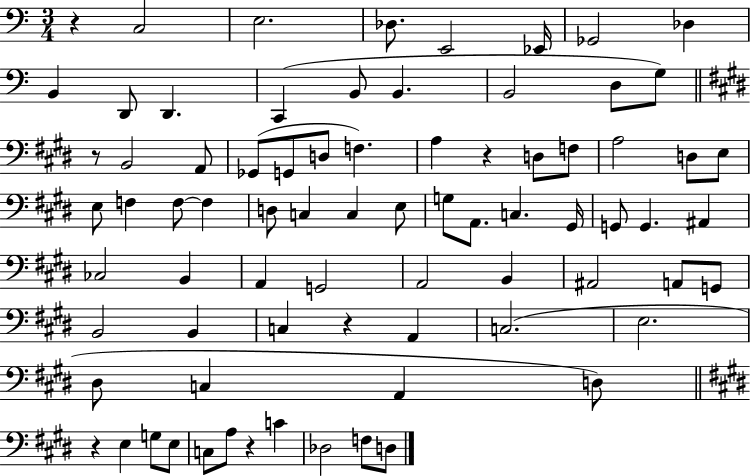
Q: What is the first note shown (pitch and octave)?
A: C3